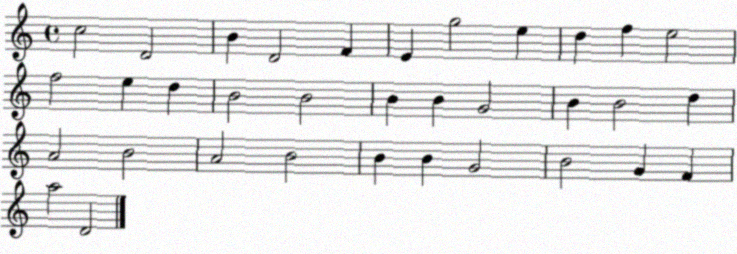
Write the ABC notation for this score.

X:1
T:
M:C
L:1/8
K:C
c4 D4 | B2 D4 F2 | E2 g4 e2 | d2 f2 e4 |
f4 e2 d2 | B4 B4 | B2 B2 G4 | B2 B4 d2 |
A4 B4 | A4 B4 | B2 B2 G4 | B4 G2 F2 |
a4 D4 |]